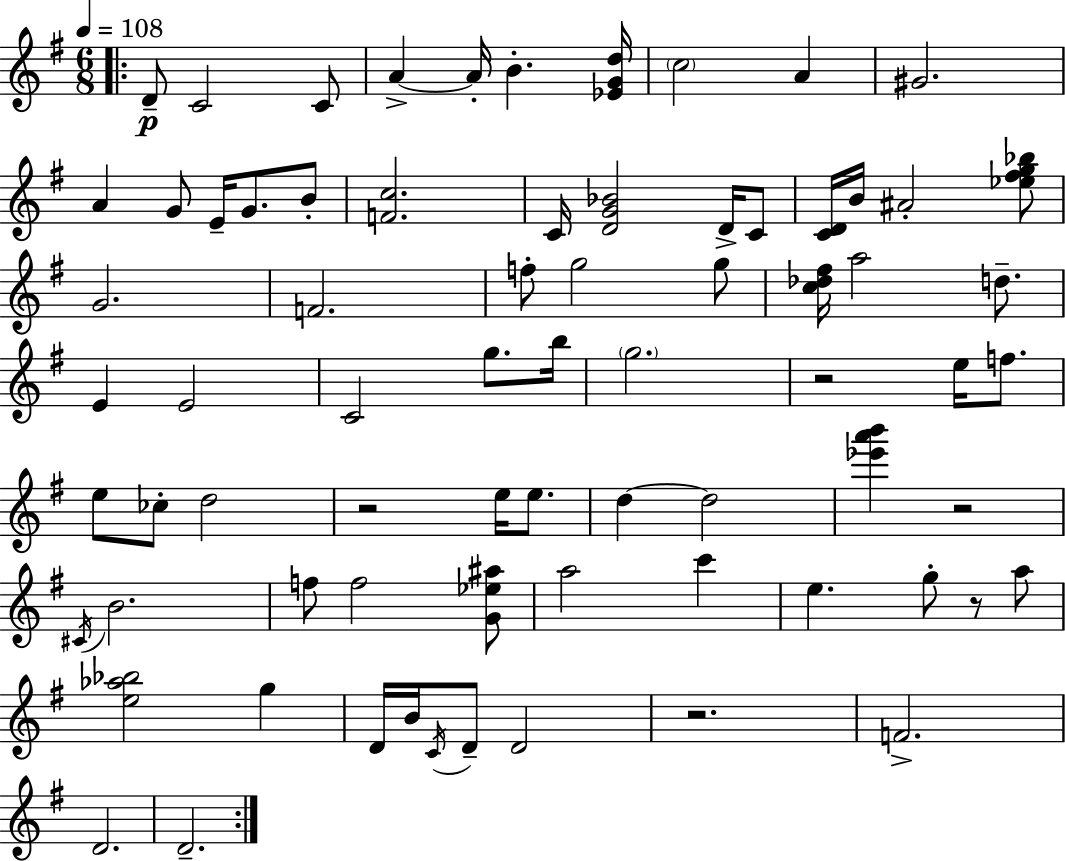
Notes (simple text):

D4/e C4/h C4/e A4/q A4/s B4/q. [Eb4,G4,D5]/s C5/h A4/q G#4/h. A4/q G4/e E4/s G4/e. B4/e [F4,C5]/h. C4/s [D4,G4,Bb4]/h D4/s C4/e [C4,D4]/s B4/s A#4/h [Eb5,F#5,G5,Bb5]/e G4/h. F4/h. F5/e G5/h G5/e [C5,Db5,F#5]/s A5/h D5/e. E4/q E4/h C4/h G5/e. B5/s G5/h. R/h E5/s F5/e. E5/e Cb5/e D5/h R/h E5/s E5/e. D5/q D5/h [Eb6,A6,B6]/q R/h {C#4/s} B4/h. F5/e F5/h [G4,Eb5,A#5]/e A5/h C6/q E5/q. G5/e R/e A5/e [E5,Ab5,Bb5]/h G5/q D4/s B4/s {C4/s} D4/e D4/h R/h. F4/h. D4/h. D4/h.